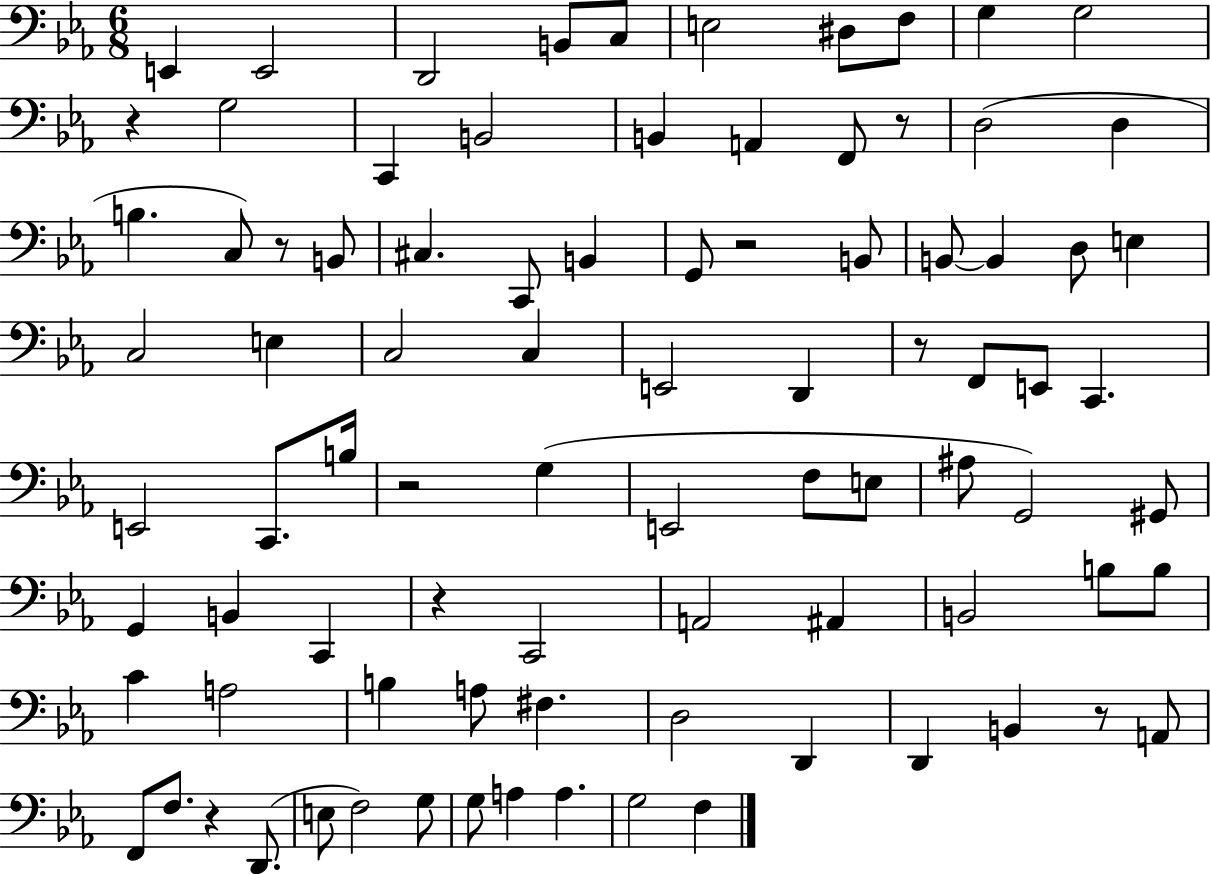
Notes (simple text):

E2/q E2/h D2/h B2/e C3/e E3/h D#3/e F3/e G3/q G3/h R/q G3/h C2/q B2/h B2/q A2/q F2/e R/e D3/h D3/q B3/q. C3/e R/e B2/e C#3/q. C2/e B2/q G2/e R/h B2/e B2/e B2/q D3/e E3/q C3/h E3/q C3/h C3/q E2/h D2/q R/e F2/e E2/e C2/q. E2/h C2/e. B3/s R/h G3/q E2/h F3/e E3/e A#3/e G2/h G#2/e G2/q B2/q C2/q R/q C2/h A2/h A#2/q B2/h B3/e B3/e C4/q A3/h B3/q A3/e F#3/q. D3/h D2/q D2/q B2/q R/e A2/e F2/e F3/e. R/q D2/e. E3/e F3/h G3/e G3/e A3/q A3/q. G3/h F3/q